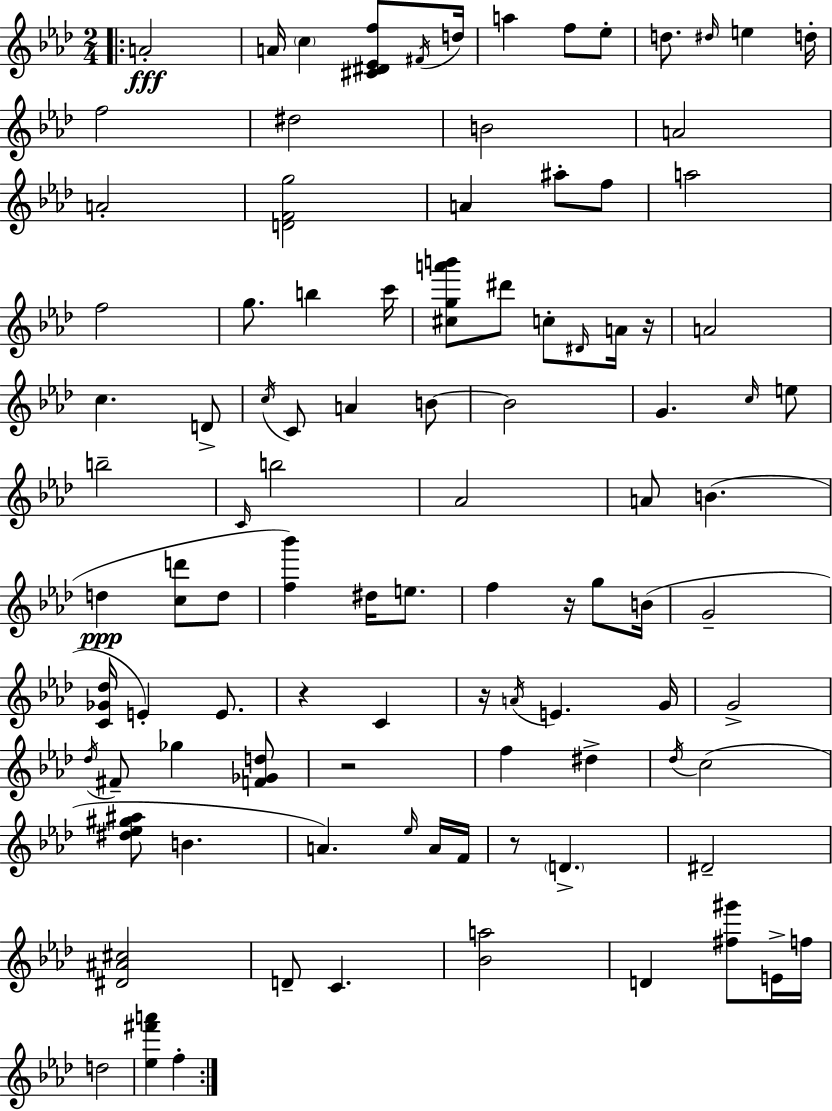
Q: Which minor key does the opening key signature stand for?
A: F minor